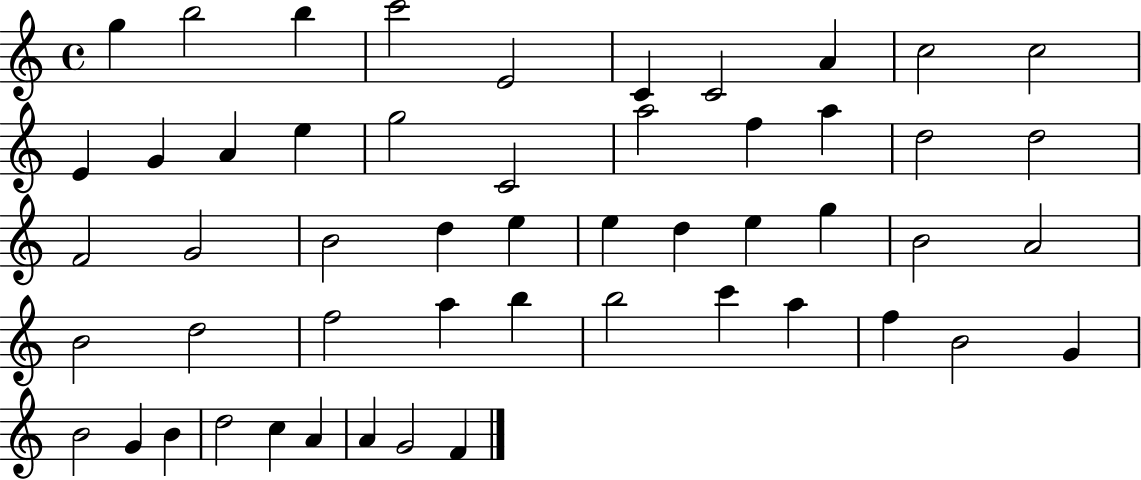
X:1
T:
M:C
L:1/8
K:C
g2 b4 b2 | c'4 E4 | C2 C4 A2 | c4 c4 |
E2 G2 A2 e2 | g4 C4 | a4 f2 a2 | d4 d4 |
F4 G4 | B4 d2 e2 | e2 d2 e2 g2 | B4 A4 |
B4 d4 | f4 a2 b2 | b4 c'2 a2 | f2 B4 G2 |
B4 G2 B2 | d4 c2 A2 | A2 G4 F2 |]